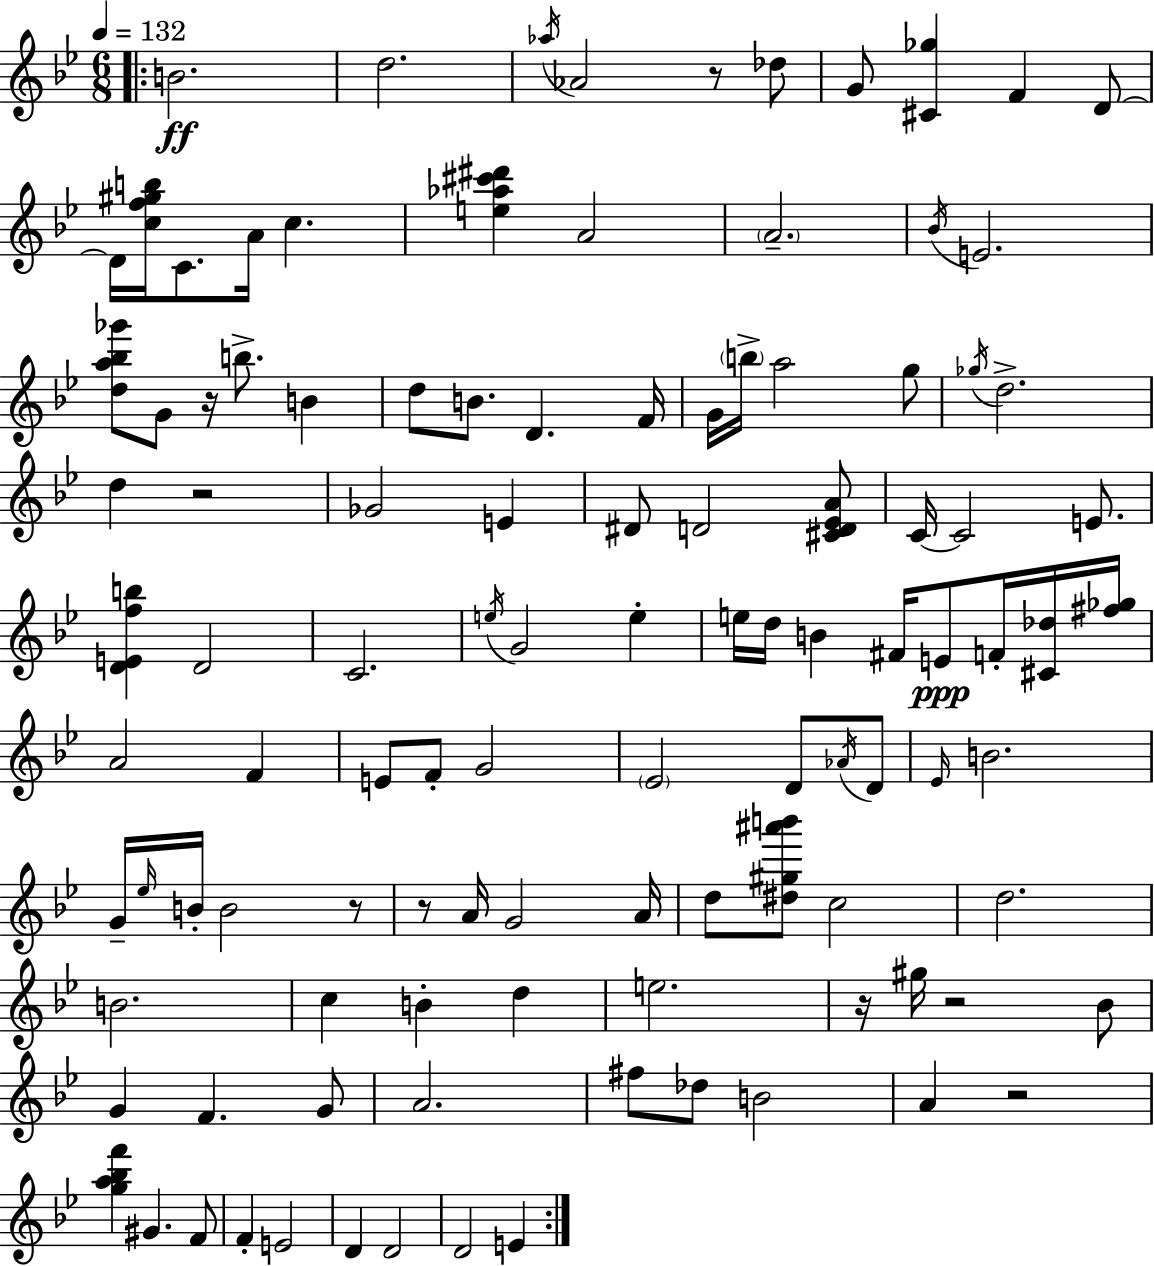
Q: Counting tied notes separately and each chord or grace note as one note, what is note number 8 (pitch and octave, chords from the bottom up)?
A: F4